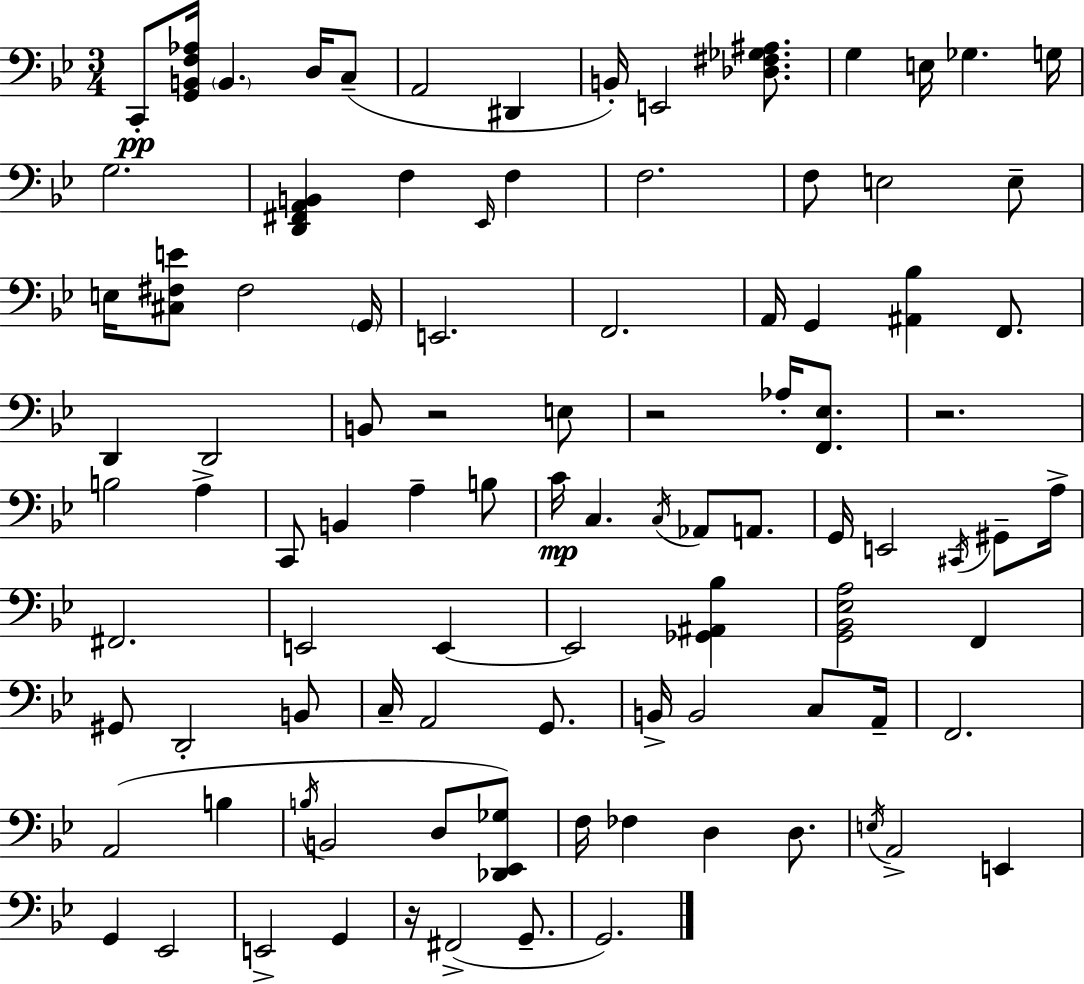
C2/e [G2,B2,F3,Ab3]/s B2/q. D3/s C3/e A2/h D#2/q B2/s E2/h [Db3,F#3,Gb3,A#3]/e. G3/q E3/s Gb3/q. G3/s G3/h. [D2,F#2,A2,B2]/q F3/q {Eb2/s} F3/q F3/h. F3/e E3/h E3/e E3/s [C#3,F#3,E4]/e F#3/h G2/s E2/h. F2/h. A2/s G2/q [A#2,Bb3]/q F2/e. D2/q D2/h B2/e R/h E3/e R/h Ab3/s [F2,Eb3]/e. R/h. B3/h A3/q C2/e B2/q A3/q B3/e C4/s C3/q. {C3/s} Ab2/e A2/e. G2/s E2/h {C#2/s} G#2/e A3/s F#2/h. E2/h E2/q E2/h [Gb2,A#2,Bb3]/q [G2,Bb2,Eb3,A3]/h F2/q G#2/e D2/h B2/e C3/s A2/h G2/e. B2/s B2/h C3/e A2/s F2/h. A2/h B3/q {B3/s} B2/h D3/e [Db2,Eb2,Gb3]/e F3/s Fb3/q D3/q D3/e. {E3/s} A2/h E2/q G2/q Eb2/h E2/h G2/q R/s F#2/h G2/e. G2/h.